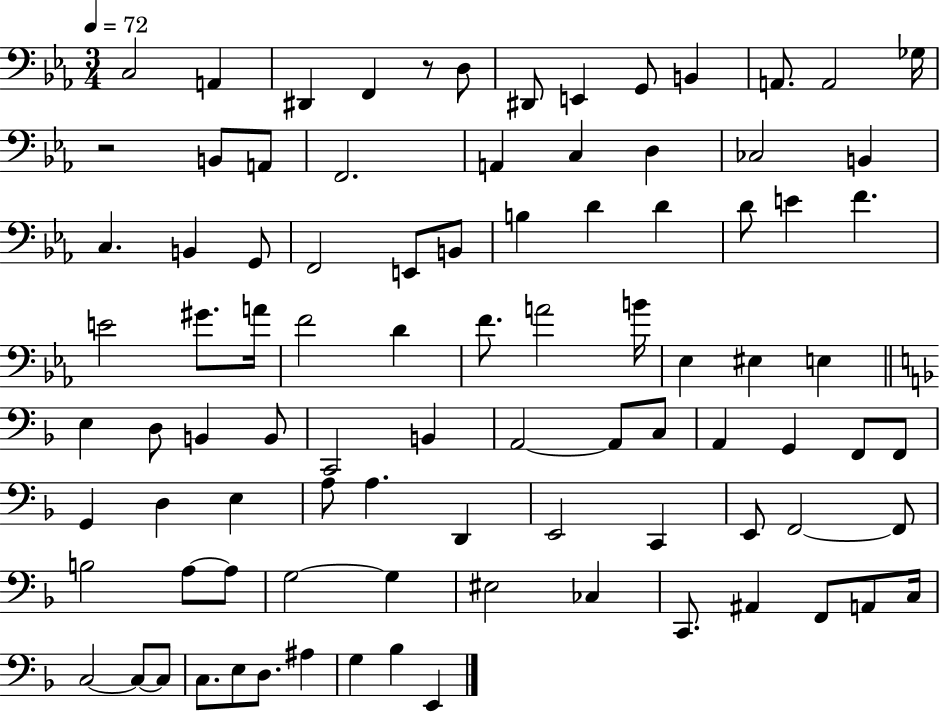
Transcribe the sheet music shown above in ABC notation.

X:1
T:
M:3/4
L:1/8
Q:1/4=72
K:Eb clef=bass
C,4 =A,,2 | ^D,,2 F,,2 z =D, | ^D,, =E,,2 G,, =B,,2 | =A,,3/2 =A,,4 _G,/2 |
z4 =B,, =A,, | F,,6 | =A,,2 C,2 D,2 | _C,4 =B,,2 |
C,3 =B,,2 G,, | F,,4 =E,, =B,, | =B,2 D2 D2 | D =E2 F3 |
=E4 ^G3/2 =A/2 | F4 D2 | F3/2 =A4 =B/2 | E,2 ^E,2 =E,2 ||
K:F clef=bass
E,2 D, =B,,2 =B,, | C,,4 =B,,2 | A,,4- A,, C, | A,,2 G,,2 F,, F,, |
G,,2 D,2 E,2 | A, A,3 D,,2 | E,,4 C,,2 | E,, F,,4- F,, |
=B,4 A,- A, | G,4- G,2 | ^E,4 _C,2 | C,,3/2 ^A,,2 F,, =A,, C,/2 |
C,4- C,- C, | C,3/2 E, D,3/2 ^A,2 | G,2 B,2 E,,2 |]